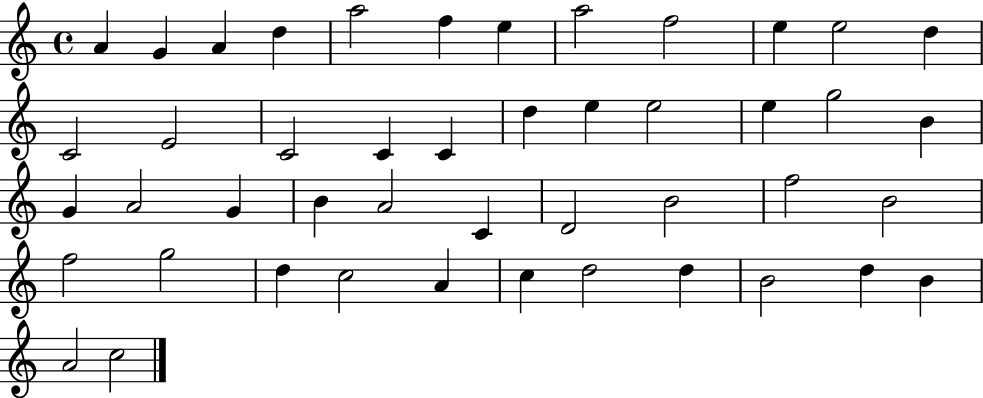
X:1
T:
M:C
L:1/8
K:C
A2 G2 A2 d2 | a4 f2 e2 | a4 f4 | e2 e4 d2 |
C4 E4 | C4 C2 C2 | d2 e2 e4 | e2 g4 B2 |
G2 A4 G2 | B2 A4 C2 | D4 B4 | f4 B4 |
f4 g4 | d2 c4 A2 | c2 d4 d2 | B4 d2 B2 |
A4 c4 |]